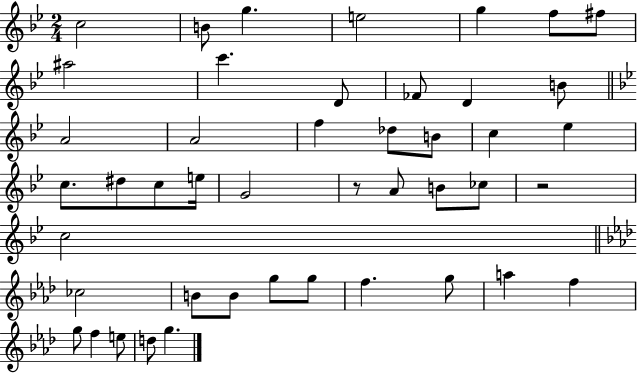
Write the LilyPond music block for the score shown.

{
  \clef treble
  \numericTimeSignature
  \time 2/4
  \key bes \major
  c''2 | b'8 g''4. | e''2 | g''4 f''8 fis''8 | \break ais''2 | c'''4. d'8 | fes'8 d'4 b'8 | \bar "||" \break \key bes \major a'2 | a'2 | f''4 des''8 b'8 | c''4 ees''4 | \break c''8. dis''8 c''8 e''16 | g'2 | r8 a'8 b'8 ces''8 | r2 | \break c''2 | \bar "||" \break \key f \minor ces''2 | b'8 b'8 g''8 g''8 | f''4. g''8 | a''4 f''4 | \break g''8 f''4 e''8 | d''8 g''4. | \bar "|."
}